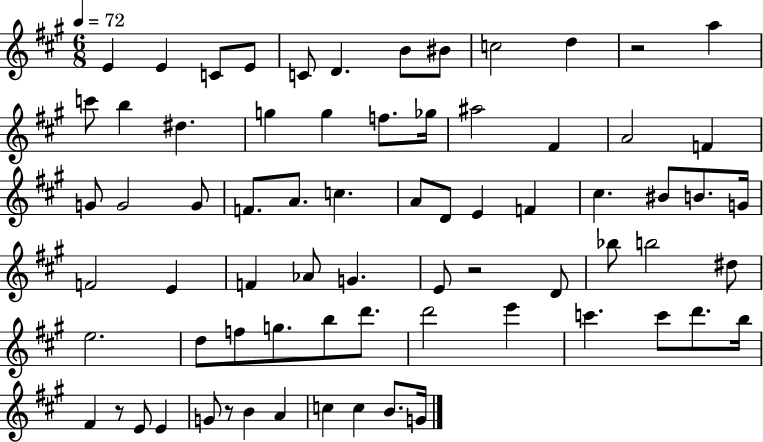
X:1
T:
M:6/8
L:1/8
Q:1/4=72
K:A
E2 E2 =C E | =C D3 B ^B | =c4 d2 | z4 a2 |
=c' b2 ^d3 | =g2 =g2 =f3/2 _g/2 | ^a4 F2 | A4 =F2 |
=G =G4 =G | =F3/2 A3/2 =c3 | A D E2 =F2 | c3 ^B =B3/2 =G/2 |
=F4 E2 | =F2 _A =G3 | E z4 D | _b =b4 ^d |
e6 | d =f =g3/2 b d'3/2 | d'4 e'2 | =c'3 =c' d'3/2 b/2 |
F2 z E E2 | =G z B2 A2 | =c2 =c2 B3/2 =G/2 |]